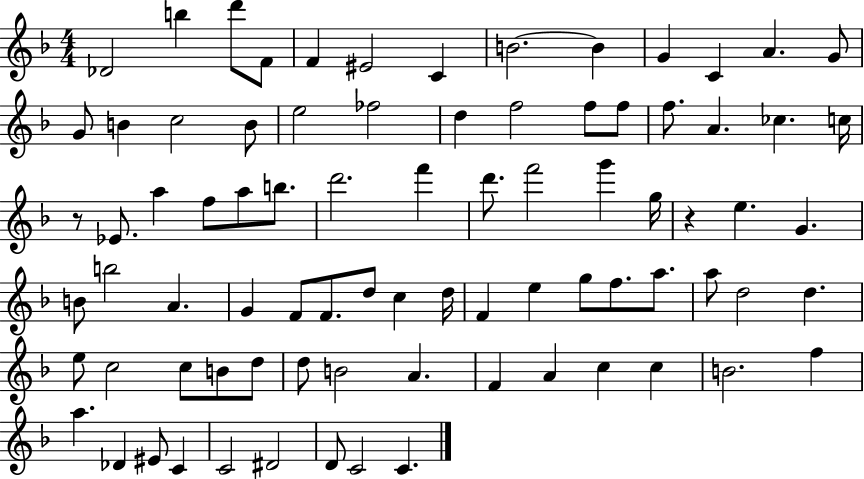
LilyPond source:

{
  \clef treble
  \numericTimeSignature
  \time 4/4
  \key f \major
  des'2 b''4 d'''8 f'8 | f'4 eis'2 c'4 | b'2.~ b'4 | g'4 c'4 a'4. g'8 | \break g'8 b'4 c''2 b'8 | e''2 fes''2 | d''4 f''2 f''8 f''8 | f''8. a'4. ces''4. c''16 | \break r8 ees'8. a''4 f''8 a''8 b''8. | d'''2. f'''4 | d'''8. f'''2 g'''4 g''16 | r4 e''4. g'4. | \break b'8 b''2 a'4. | g'4 f'8 f'8. d''8 c''4 d''16 | f'4 e''4 g''8 f''8. a''8. | a''8 d''2 d''4. | \break e''8 c''2 c''8 b'8 d''8 | d''8 b'2 a'4. | f'4 a'4 c''4 c''4 | b'2. f''4 | \break a''4. des'4 eis'8 c'4 | c'2 dis'2 | d'8 c'2 c'4. | \bar "|."
}